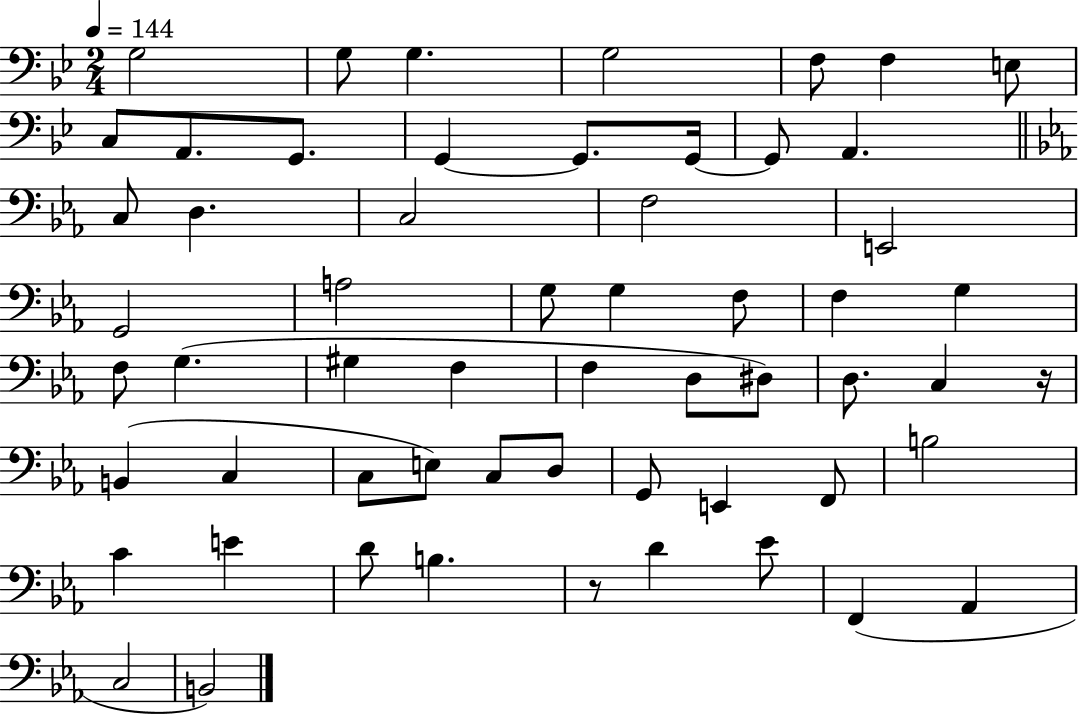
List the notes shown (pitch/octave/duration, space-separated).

G3/h G3/e G3/q. G3/h F3/e F3/q E3/e C3/e A2/e. G2/e. G2/q G2/e. G2/s G2/e A2/q. C3/e D3/q. C3/h F3/h E2/h G2/h A3/h G3/e G3/q F3/e F3/q G3/q F3/e G3/q. G#3/q F3/q F3/q D3/e D#3/e D3/e. C3/q R/s B2/q C3/q C3/e E3/e C3/e D3/e G2/e E2/q F2/e B3/h C4/q E4/q D4/e B3/q. R/e D4/q Eb4/e F2/q Ab2/q C3/h B2/h